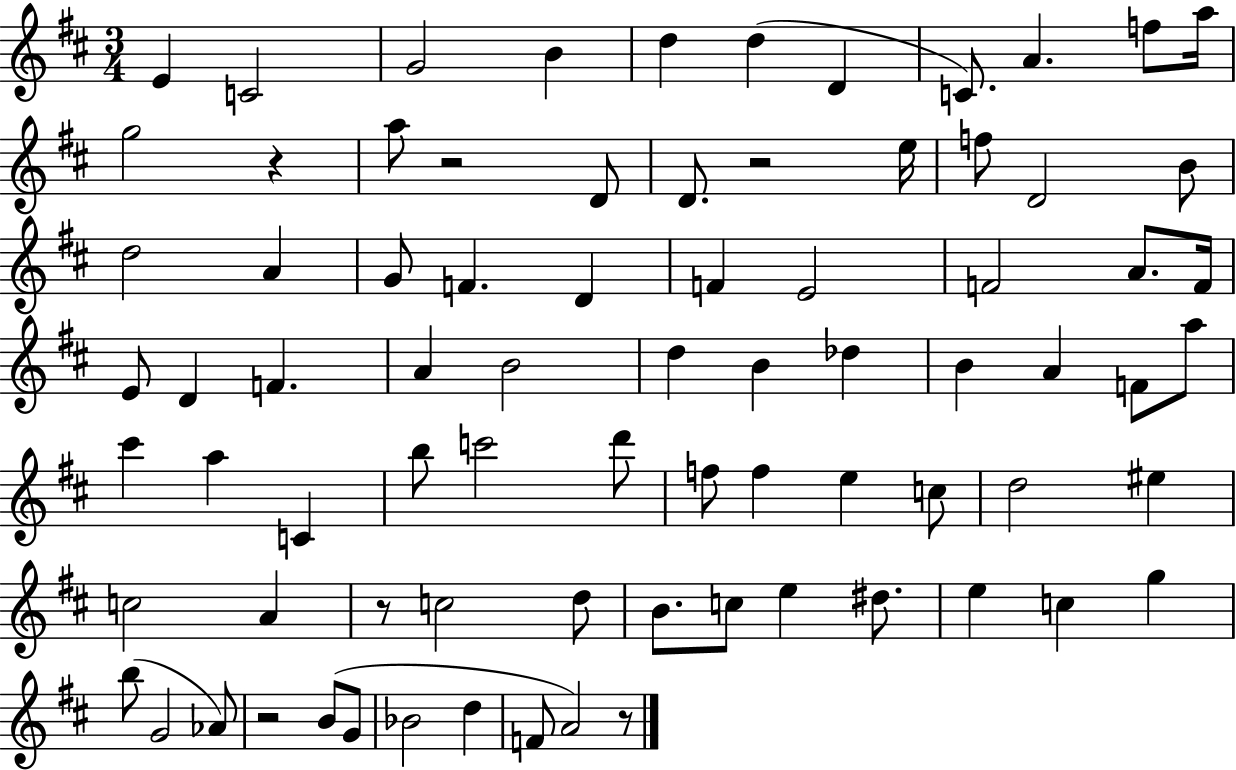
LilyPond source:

{
  \clef treble
  \numericTimeSignature
  \time 3/4
  \key d \major
  e'4 c'2 | g'2 b'4 | d''4 d''4( d'4 | c'8.) a'4. f''8 a''16 | \break g''2 r4 | a''8 r2 d'8 | d'8. r2 e''16 | f''8 d'2 b'8 | \break d''2 a'4 | g'8 f'4. d'4 | f'4 e'2 | f'2 a'8. f'16 | \break e'8 d'4 f'4. | a'4 b'2 | d''4 b'4 des''4 | b'4 a'4 f'8 a''8 | \break cis'''4 a''4 c'4 | b''8 c'''2 d'''8 | f''8 f''4 e''4 c''8 | d''2 eis''4 | \break c''2 a'4 | r8 c''2 d''8 | b'8. c''8 e''4 dis''8. | e''4 c''4 g''4 | \break b''8( g'2 aes'8) | r2 b'8( g'8 | bes'2 d''4 | f'8 a'2) r8 | \break \bar "|."
}